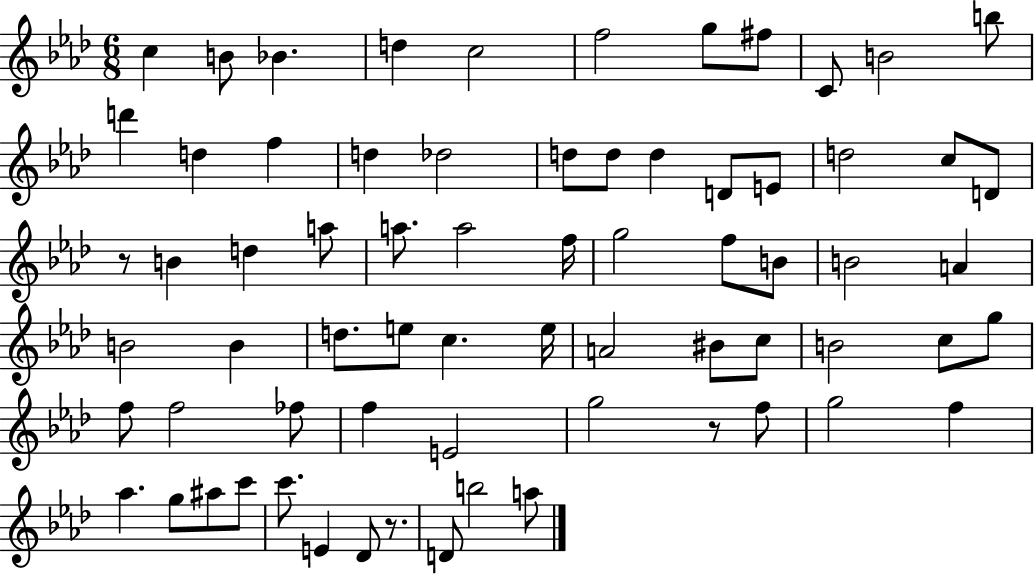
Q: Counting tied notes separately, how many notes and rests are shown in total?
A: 69